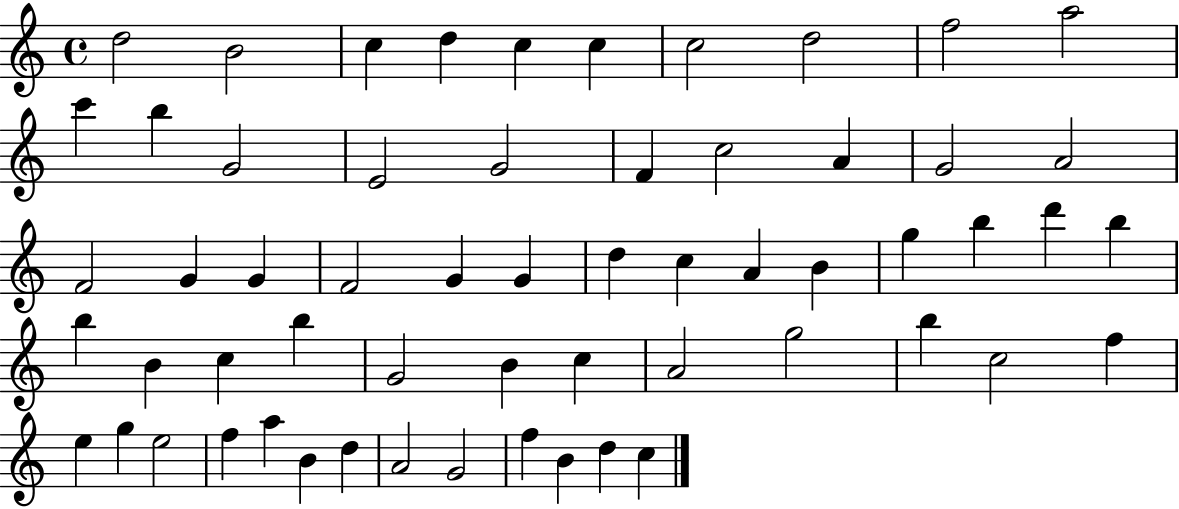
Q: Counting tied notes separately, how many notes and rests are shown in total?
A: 59